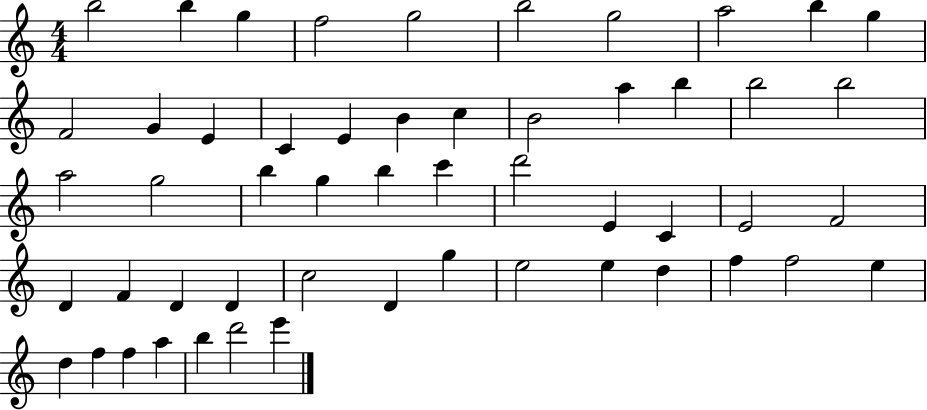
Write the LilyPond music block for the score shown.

{
  \clef treble
  \numericTimeSignature
  \time 4/4
  \key c \major
  b''2 b''4 g''4 | f''2 g''2 | b''2 g''2 | a''2 b''4 g''4 | \break f'2 g'4 e'4 | c'4 e'4 b'4 c''4 | b'2 a''4 b''4 | b''2 b''2 | \break a''2 g''2 | b''4 g''4 b''4 c'''4 | d'''2 e'4 c'4 | e'2 f'2 | \break d'4 f'4 d'4 d'4 | c''2 d'4 g''4 | e''2 e''4 d''4 | f''4 f''2 e''4 | \break d''4 f''4 f''4 a''4 | b''4 d'''2 e'''4 | \bar "|."
}